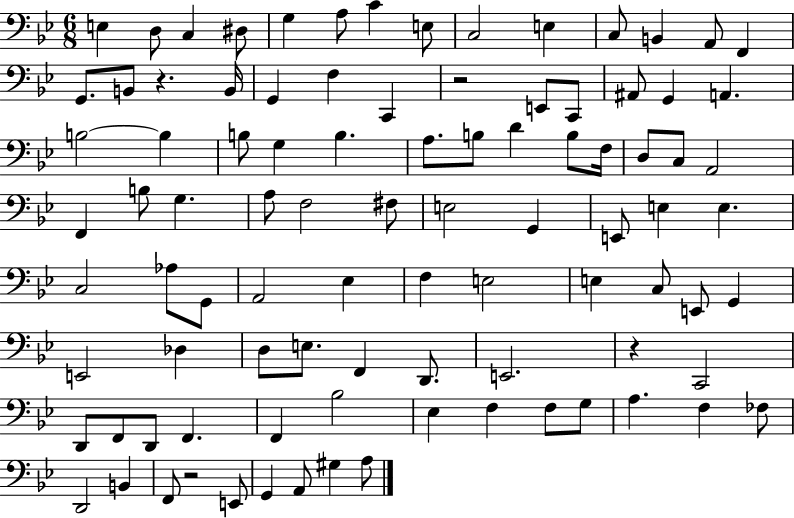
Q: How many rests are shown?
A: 4